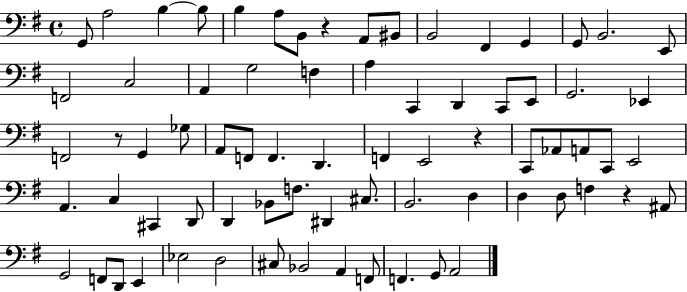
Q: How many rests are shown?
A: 4